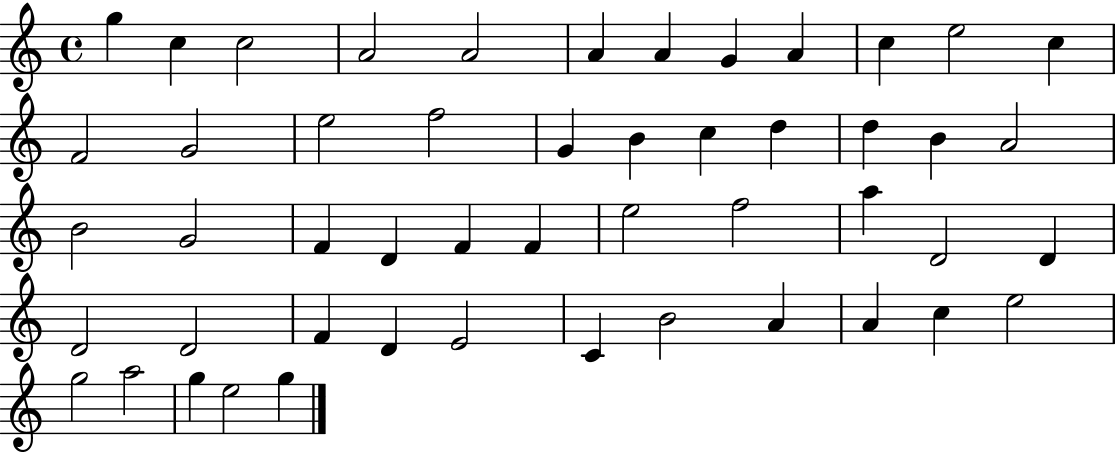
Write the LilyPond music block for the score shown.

{
  \clef treble
  \time 4/4
  \defaultTimeSignature
  \key c \major
  g''4 c''4 c''2 | a'2 a'2 | a'4 a'4 g'4 a'4 | c''4 e''2 c''4 | \break f'2 g'2 | e''2 f''2 | g'4 b'4 c''4 d''4 | d''4 b'4 a'2 | \break b'2 g'2 | f'4 d'4 f'4 f'4 | e''2 f''2 | a''4 d'2 d'4 | \break d'2 d'2 | f'4 d'4 e'2 | c'4 b'2 a'4 | a'4 c''4 e''2 | \break g''2 a''2 | g''4 e''2 g''4 | \bar "|."
}